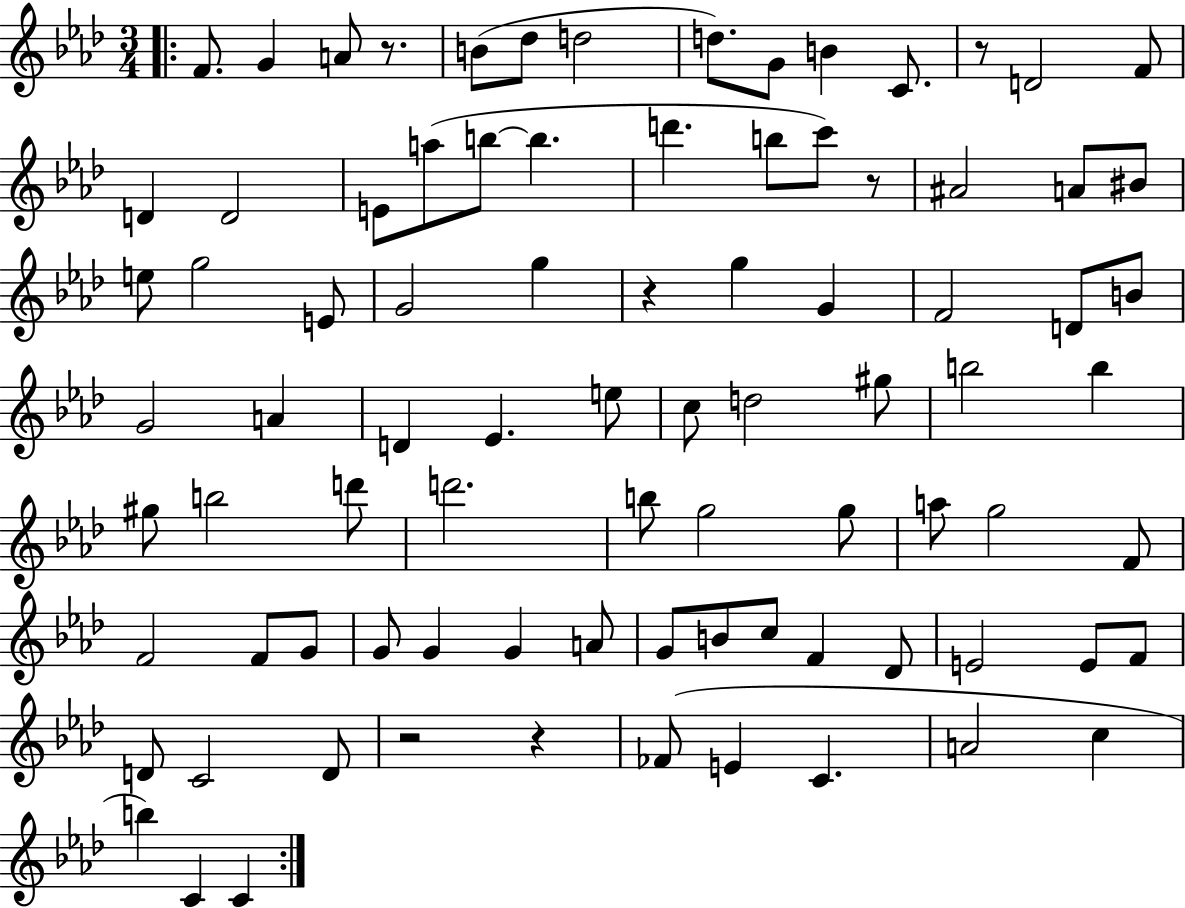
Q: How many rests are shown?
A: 6